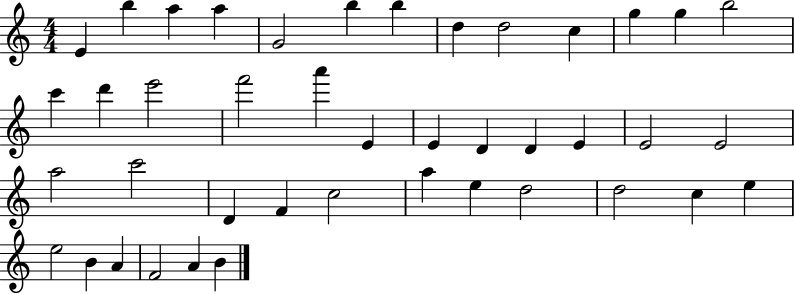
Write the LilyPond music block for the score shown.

{
  \clef treble
  \numericTimeSignature
  \time 4/4
  \key c \major
  e'4 b''4 a''4 a''4 | g'2 b''4 b''4 | d''4 d''2 c''4 | g''4 g''4 b''2 | \break c'''4 d'''4 e'''2 | f'''2 a'''4 e'4 | e'4 d'4 d'4 e'4 | e'2 e'2 | \break a''2 c'''2 | d'4 f'4 c''2 | a''4 e''4 d''2 | d''2 c''4 e''4 | \break e''2 b'4 a'4 | f'2 a'4 b'4 | \bar "|."
}